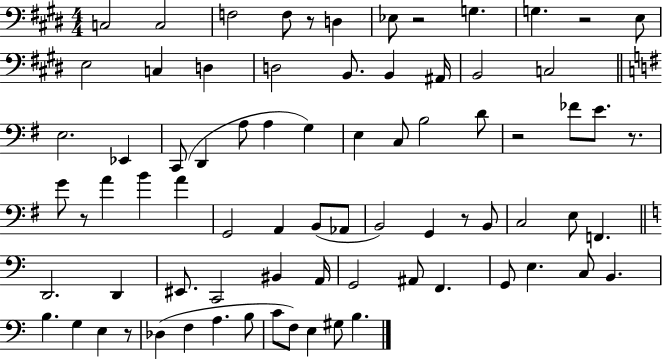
X:1
T:
M:4/4
L:1/8
K:E clef=bass
=C,4 =C,4 | =F,4 =F, z =D,2 | _E, z4 =G,3 | =G,3 z4 E, |
E,4 =C,2 =D,2 | =D,4 B,,3/2 B,,2 ^A,,/2 | B,,4 =C,4 ||
K:G clef=bass
E,6 _E,,2 | (C,, D,,2 A, A,2 G,2) | E,2 C, B,4 D | z4 _F E3/2 z3/2 |
G z A2 B2 A2 | G,,4 A,,2 (B,, _A,, | B,,4) G,,2 z B,, | C,4 E, =F,,3 ||
K:C clef=bass
D,,6 D,,2 | ^E,,3/2 C,,4 ^B,,2 A,,/2 | G,,4 ^A,, F,,3 | G,, E,3 C, B,,3 |
B,3 G,2 E,2 z | (_D,2 F,2 A,3 B, | C F,) E,2 ^G, B,3 |]